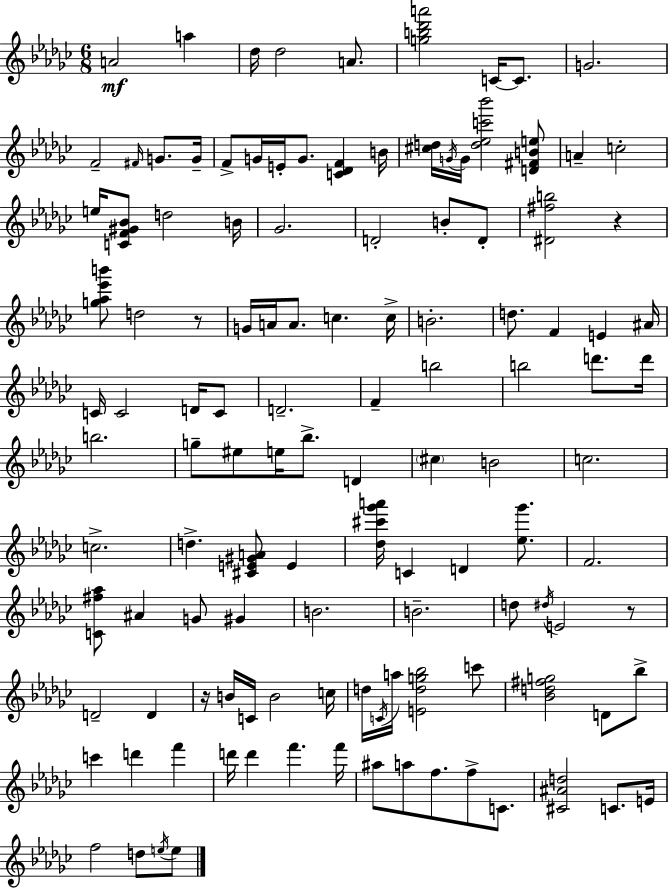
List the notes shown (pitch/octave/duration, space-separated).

A4/h A5/q Db5/s Db5/h A4/e. [G5,B5,Db6,A6]/h C4/s C4/e. G4/h. F4/h {F#4/s} G4/e. G4/s F4/e G4/s E4/s G4/e. [C4,Db4,F4]/q B4/s [C#5,D5]/s {G4/s} G4/s [D5,Eb5,C6,Bb6]/h [D4,F#4,B4,E5]/e A4/q C5/h E5/s [C4,F4,G#4,Bb4]/e D5/h B4/s Gb4/h. D4/h B4/e D4/e [D#4,F#5,B5]/h R/q [G5,Ab5,Eb6,B6]/e D5/h R/e G4/s A4/s A4/e. C5/q. C5/s B4/h. D5/e. F4/q E4/q A#4/s C4/s C4/h D4/s C4/e D4/h. F4/q B5/h B5/h D6/e. D6/s B5/h. G5/e E#5/e E5/s Bb5/e. D4/q C#5/q B4/h C5/h. C5/h. D5/q. [C#4,E4,G#4,A4]/e E4/q [Db5,C#6,Gb6,A6]/s C4/q D4/q [Eb5,Gb6]/e. F4/h. [C4,F#5,Ab5]/e A#4/q G4/e G#4/q B4/h. B4/h. D5/e {D#5/s} E4/h R/e D4/h D4/q R/s B4/s C4/s B4/h C5/s D5/s {C4/s} A5/s [E4,D5,G5,Bb5]/h C6/e [Bb4,D5,F#5,G5]/h D4/e Bb5/e C6/q D6/q F6/q D6/s D6/q F6/q. F6/s A#5/e A5/e F5/e. F5/e C4/e. [C#4,A#4,D5]/h C4/e. E4/s F5/h D5/e {E5/s} E5/e